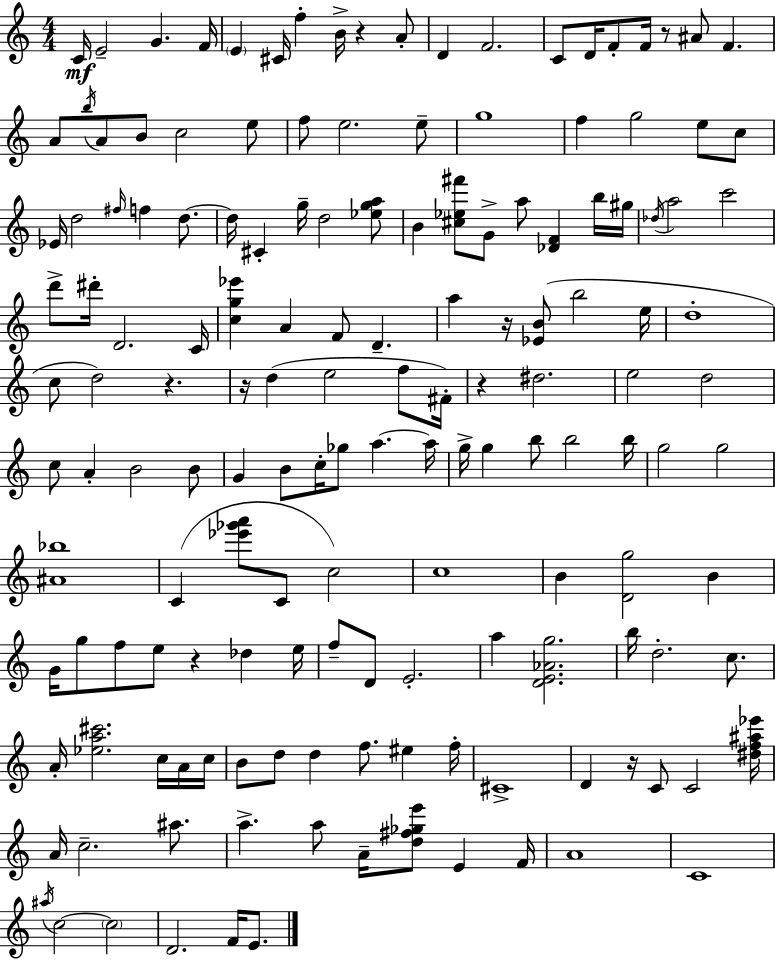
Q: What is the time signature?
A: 4/4